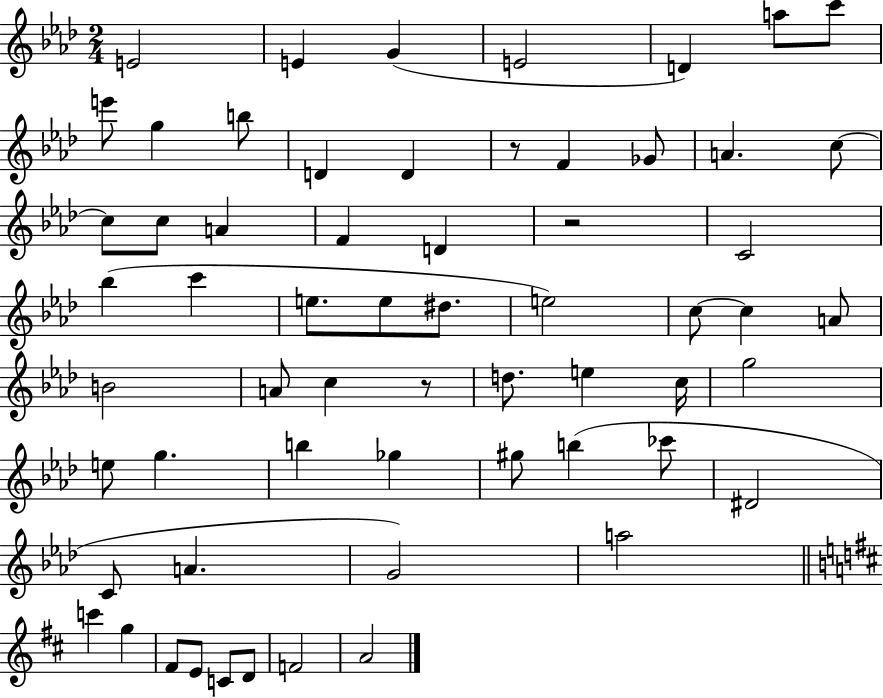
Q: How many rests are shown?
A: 3